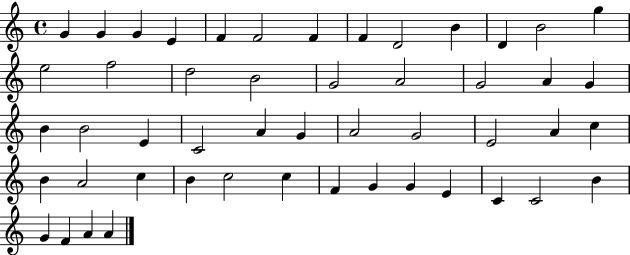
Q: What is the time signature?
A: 4/4